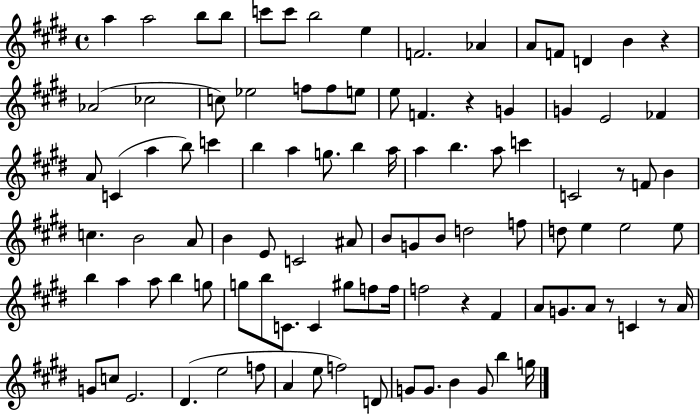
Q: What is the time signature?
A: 4/4